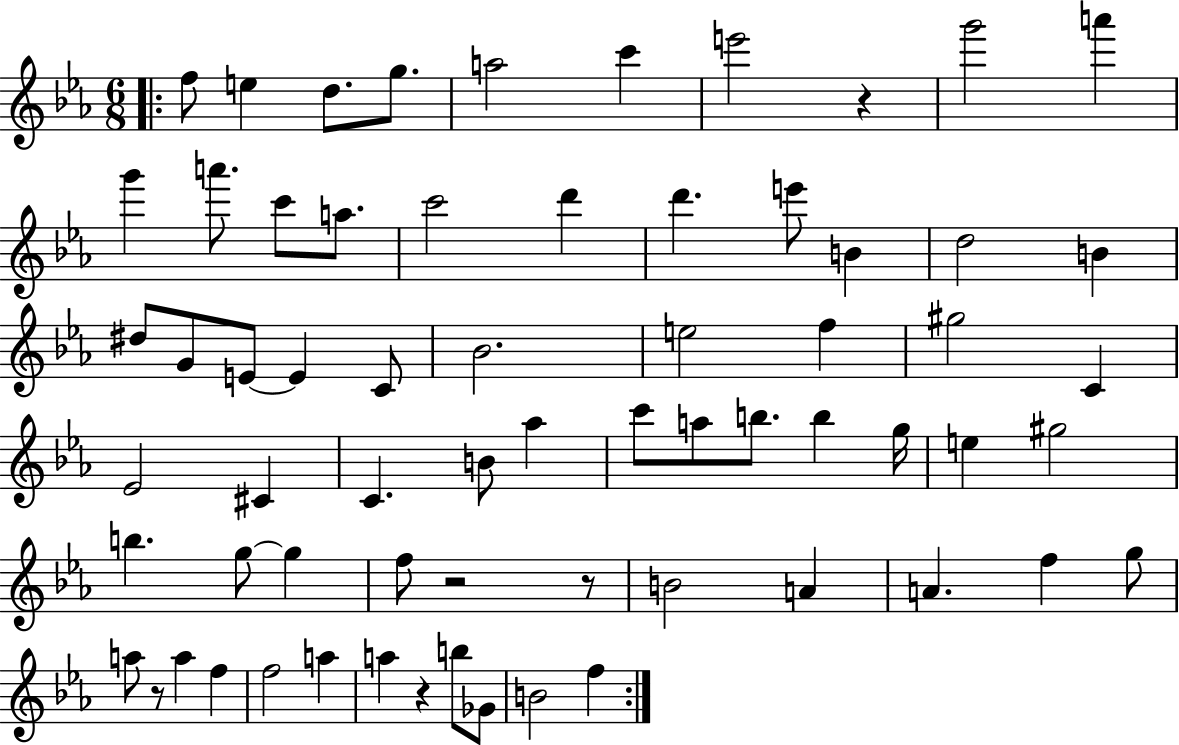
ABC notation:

X:1
T:
M:6/8
L:1/8
K:Eb
|: f =e2 d3/2 g3/2 | =a4 c'2 | =e'4 z2 | g'4 =a'2 |
g'2 =a'3/2 c' =a3/2 | c'4 d'2 | d'3 =e' =B2 | d4 =B2 |
^d G =E- =E2 C | B6 | =e4 f2 | ^g4 C2 |
E4 ^C2 | C3 =B a2 | c' =a =b3/2 =b2 g/2 | =e2 ^g4 |
=b3 g- g2 | f z4 z | =B4 =A2 | =A3 f2 g |
=a z =a2 f2 | f4 =a2 | =a2 z2 =b _G | =B4 f2 :|